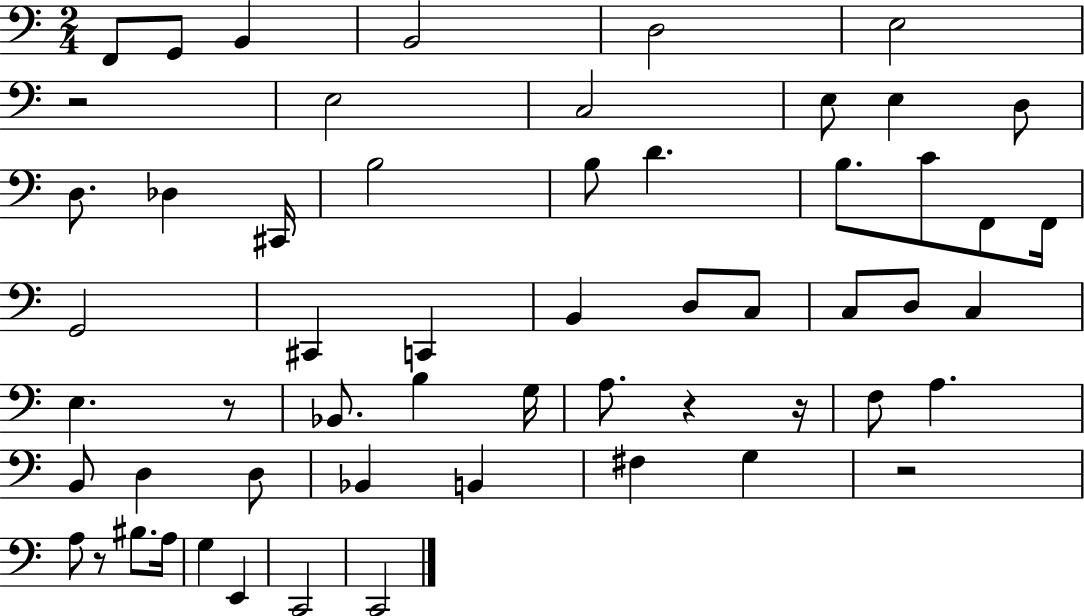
F2/e G2/e B2/q B2/h D3/h E3/h R/h E3/h C3/h E3/e E3/q D3/e D3/e. Db3/q C#2/s B3/h B3/e D4/q. B3/e. C4/e F2/e F2/s G2/h C#2/q C2/q B2/q D3/e C3/e C3/e D3/e C3/q E3/q. R/e Bb2/e. B3/q G3/s A3/e. R/q R/s F3/e A3/q. B2/e D3/q D3/e Bb2/q B2/q F#3/q G3/q R/h A3/e R/e B#3/e. A3/s G3/q E2/q C2/h C2/h